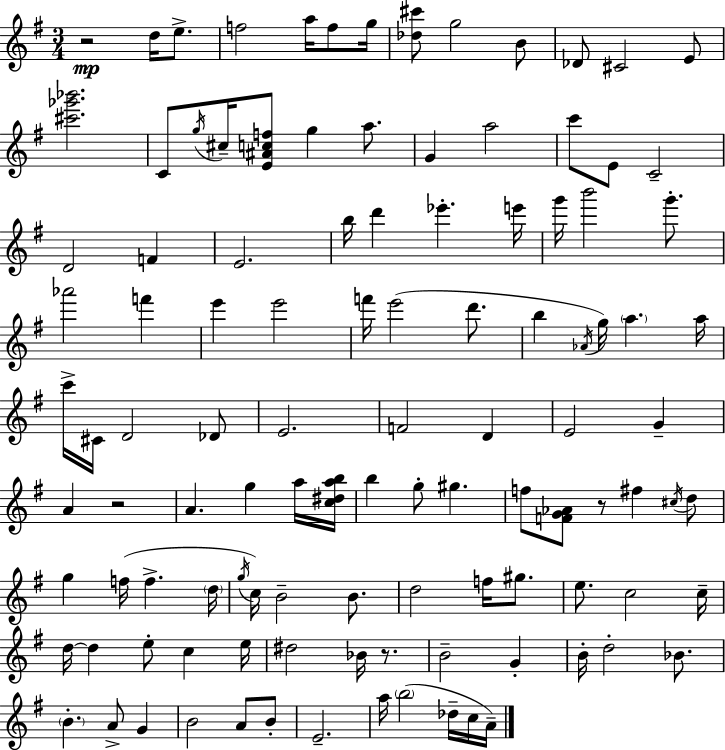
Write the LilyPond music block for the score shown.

{
  \clef treble
  \numericTimeSignature
  \time 3/4
  \key g \major
  r2\mp d''16 e''8.-> | f''2 a''16 f''8 g''16 | <des'' cis'''>8 g''2 b'8 | des'8 cis'2 e'8 | \break <cis''' ges''' bes'''>2. | c'8 \acciaccatura { g''16 } cis''16-- <e' ais' c'' f''>8 g''4 a''8. | g'4 a''2 | c'''8 e'8 c'2-- | \break d'2 f'4 | e'2. | b''16 d'''4 ees'''4.-. e'''16 | g'''16 b'''2 g'''8.-. | \break aes'''2 f'''4 | e'''4 e'''2 | f'''16 e'''2( d'''8. | b''4 \acciaccatura { aes'16 }) g''16 \parenthesize a''4. a''16 | \break c'''16-> cis'16 d'2 des'8 | e'2. | f'2 d'4 | e'2 g'4-- | \break a'4 r2 | a'4. g''4 a''16 <c'' dis'' a'' b''>16 | b''4 g''8-. gis''4. | f''8 <f' g' aes'>8 r8 fis''4 \acciaccatura { cis''16 } d''8 | \break g''4 f''16( f''4.-> \parenthesize d''16 | \acciaccatura { g''16 } c''16) b'2-- b'8. | d''2 f''16 gis''8. | e''8. c''2 c''16-- | \break d''16~ d''4 e''8-. c''4 e''16 | dis''2 bes'16 r8. | b'2-- g'4-. | b'16-. d''2-. bes'8. | \break \parenthesize b'4.-. a'8-> g'4 | b'2 a'8 b'8-. | e'2.-- | a''16 \parenthesize b''2( des''16-- c''16 a'16--) | \break \bar "|."
}